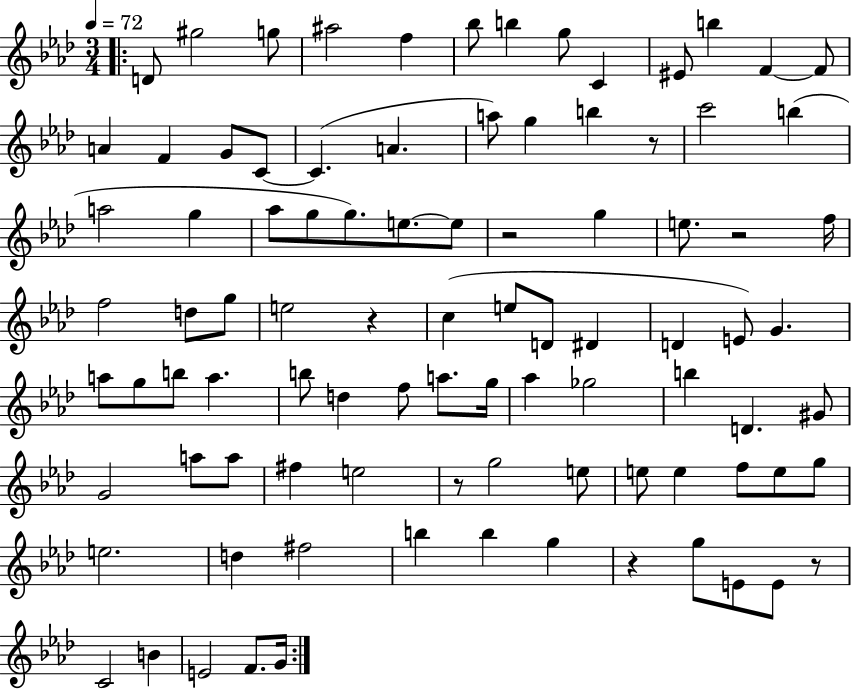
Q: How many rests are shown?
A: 7